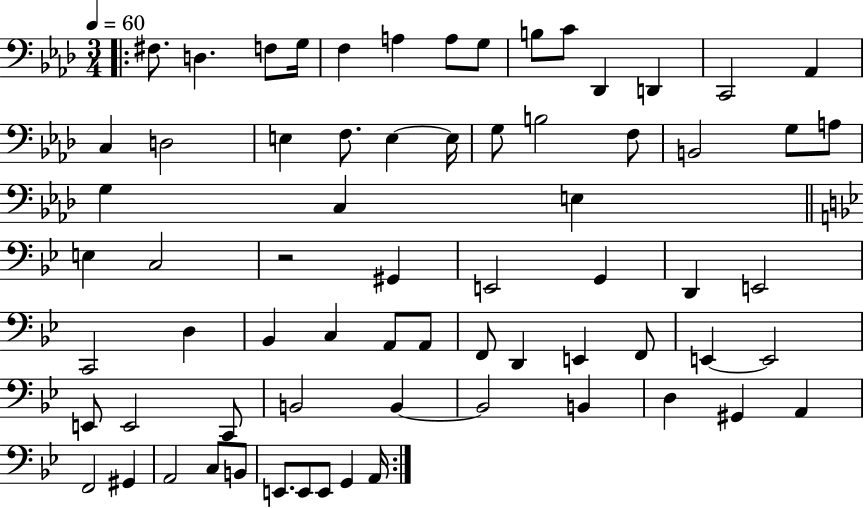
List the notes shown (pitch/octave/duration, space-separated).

F#3/e. D3/q. F3/e G3/s F3/q A3/q A3/e G3/e B3/e C4/e Db2/q D2/q C2/h Ab2/q C3/q D3/h E3/q F3/e. E3/q E3/s G3/e B3/h F3/e B2/h G3/e A3/e G3/q C3/q E3/q E3/q C3/h R/h G#2/q E2/h G2/q D2/q E2/h C2/h D3/q Bb2/q C3/q A2/e A2/e F2/e D2/q E2/q F2/e E2/q E2/h E2/e E2/h C2/e B2/h B2/q B2/h B2/q D3/q G#2/q A2/q F2/h G#2/q A2/h C3/e B2/e E2/e. E2/e E2/e G2/q A2/s